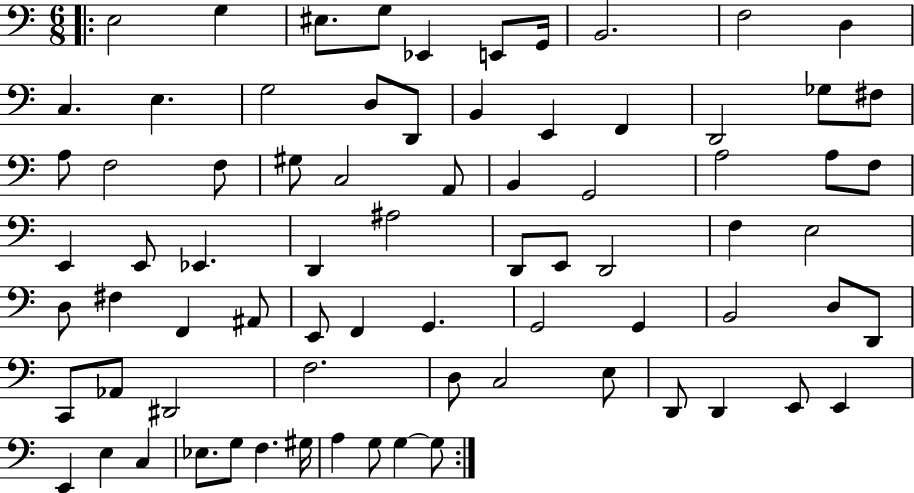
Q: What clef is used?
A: bass